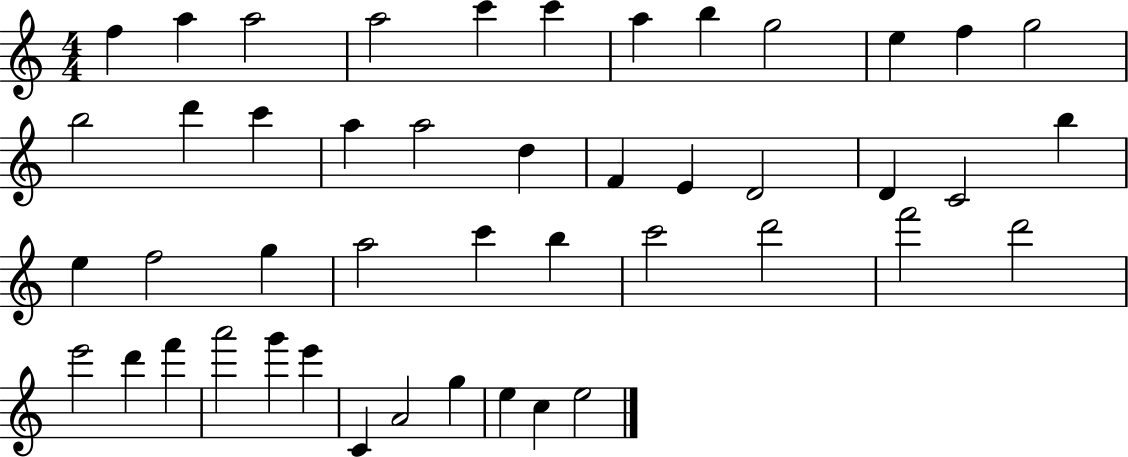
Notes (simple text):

F5/q A5/q A5/h A5/h C6/q C6/q A5/q B5/q G5/h E5/q F5/q G5/h B5/h D6/q C6/q A5/q A5/h D5/q F4/q E4/q D4/h D4/q C4/h B5/q E5/q F5/h G5/q A5/h C6/q B5/q C6/h D6/h F6/h D6/h E6/h D6/q F6/q A6/h G6/q E6/q C4/q A4/h G5/q E5/q C5/q E5/h